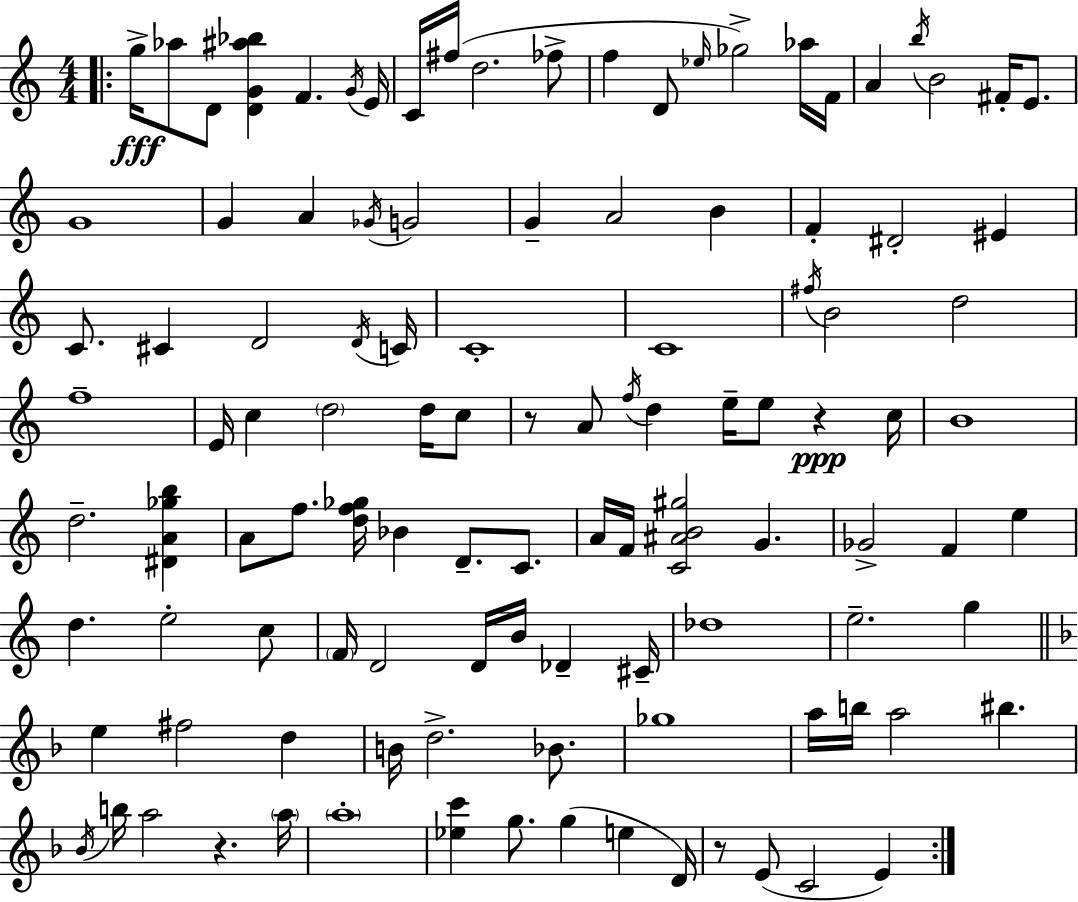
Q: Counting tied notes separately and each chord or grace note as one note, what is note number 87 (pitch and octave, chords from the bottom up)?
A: B4